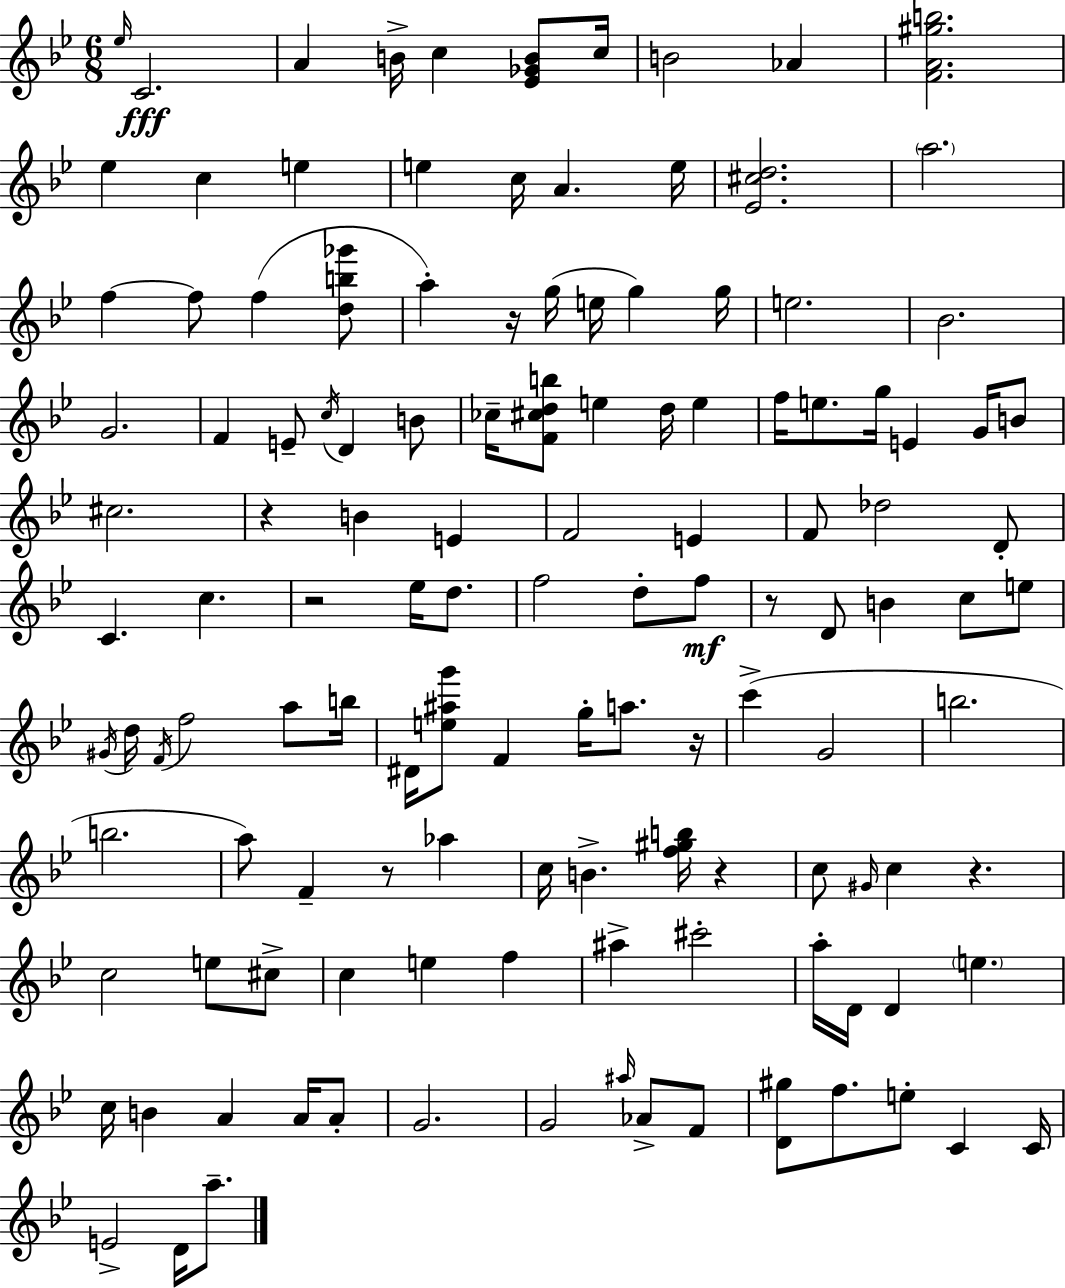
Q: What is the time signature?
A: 6/8